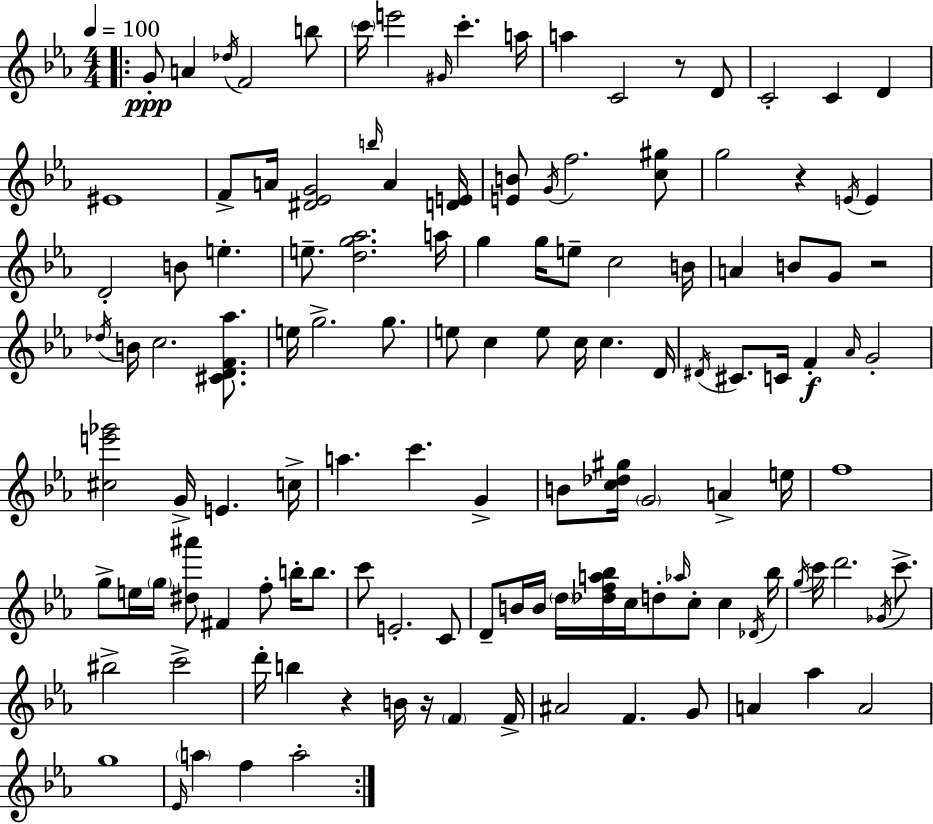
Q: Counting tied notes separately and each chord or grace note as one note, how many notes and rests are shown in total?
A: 127